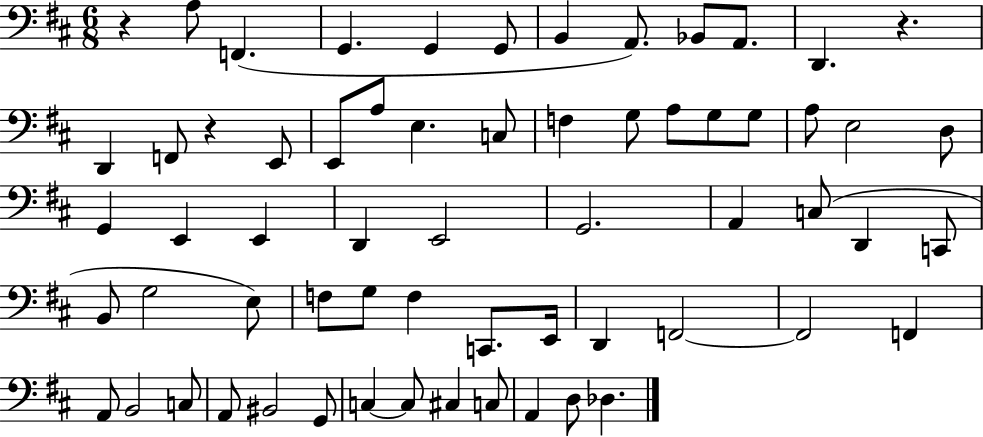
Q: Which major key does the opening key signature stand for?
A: D major